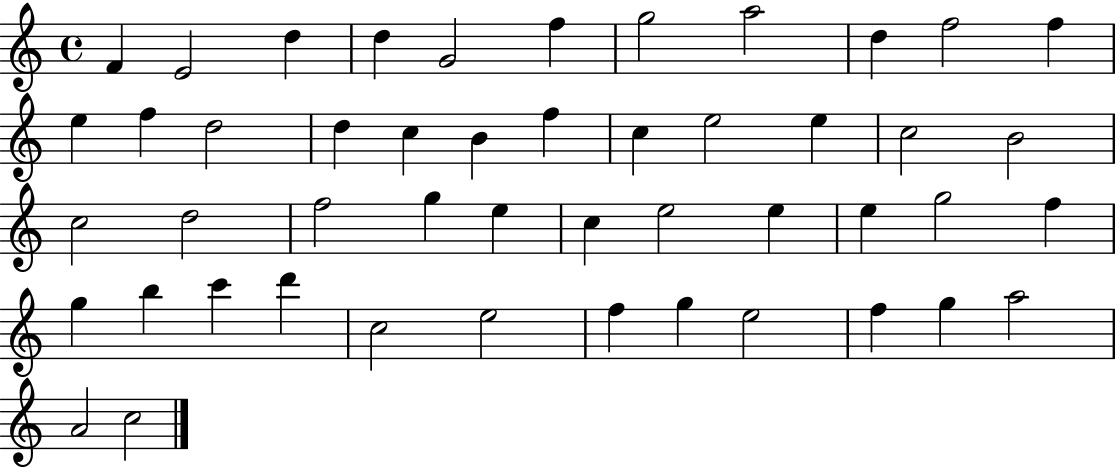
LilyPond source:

{
  \clef treble
  \time 4/4
  \defaultTimeSignature
  \key c \major
  f'4 e'2 d''4 | d''4 g'2 f''4 | g''2 a''2 | d''4 f''2 f''4 | \break e''4 f''4 d''2 | d''4 c''4 b'4 f''4 | c''4 e''2 e''4 | c''2 b'2 | \break c''2 d''2 | f''2 g''4 e''4 | c''4 e''2 e''4 | e''4 g''2 f''4 | \break g''4 b''4 c'''4 d'''4 | c''2 e''2 | f''4 g''4 e''2 | f''4 g''4 a''2 | \break a'2 c''2 | \bar "|."
}